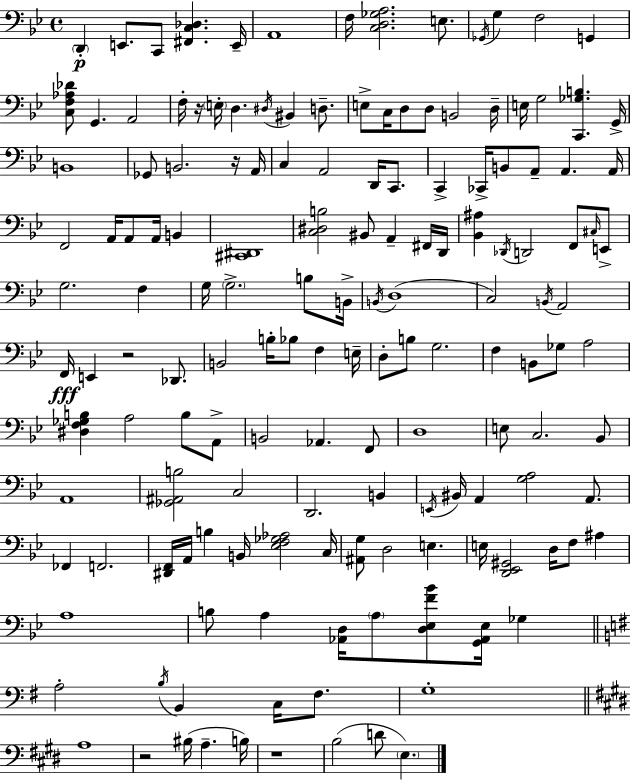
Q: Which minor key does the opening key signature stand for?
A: G minor